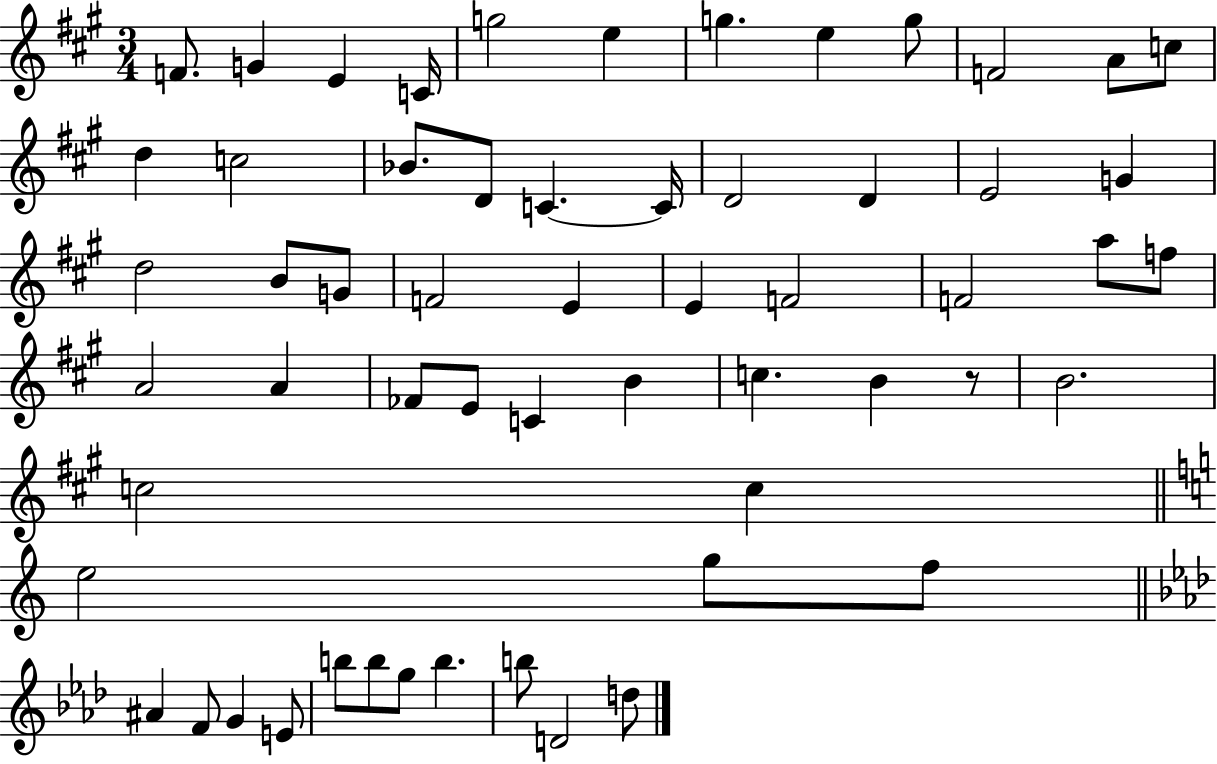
{
  \clef treble
  \numericTimeSignature
  \time 3/4
  \key a \major
  f'8. g'4 e'4 c'16 | g''2 e''4 | g''4. e''4 g''8 | f'2 a'8 c''8 | \break d''4 c''2 | bes'8. d'8 c'4.~ c'16 | d'2 d'4 | e'2 g'4 | \break d''2 b'8 g'8 | f'2 e'4 | e'4 f'2 | f'2 a''8 f''8 | \break a'2 a'4 | fes'8 e'8 c'4 b'4 | c''4. b'4 r8 | b'2. | \break c''2 c''4 | \bar "||" \break \key a \minor e''2 g''8 f''8 | \bar "||" \break \key aes \major ais'4 f'8 g'4 e'8 | b''8 b''8 g''8 b''4. | b''8 d'2 d''8 | \bar "|."
}